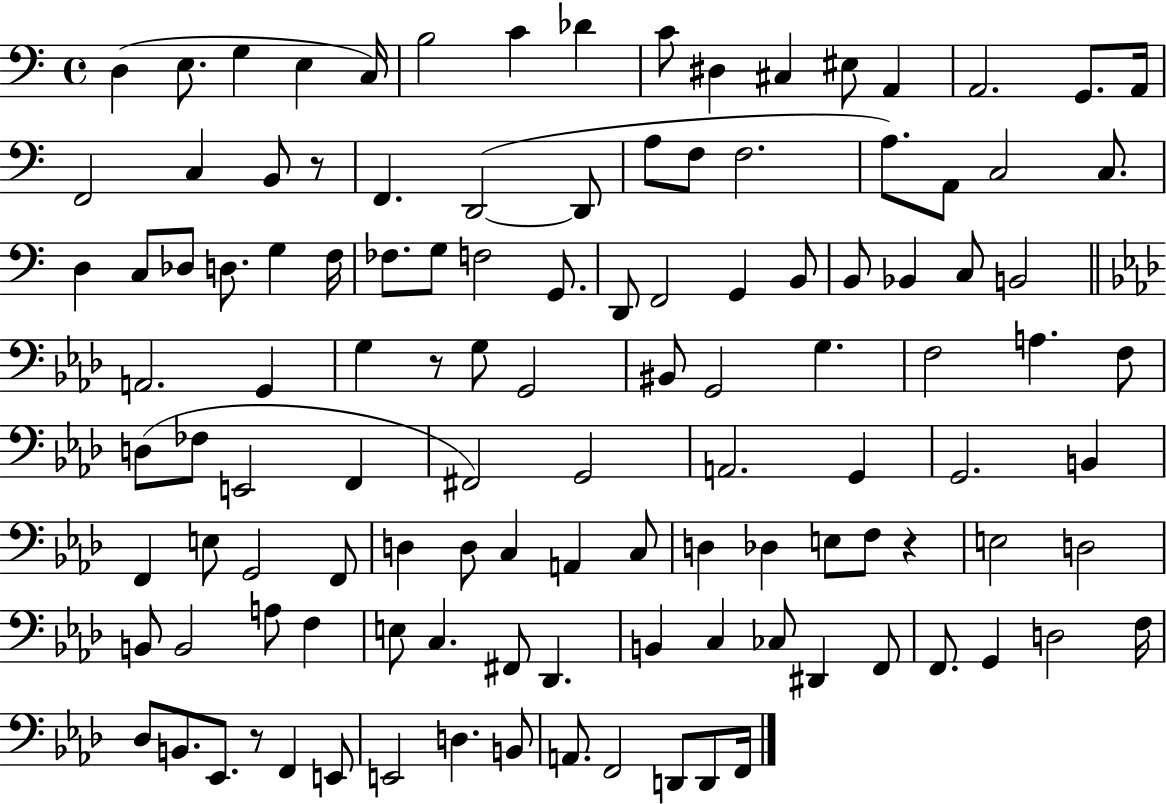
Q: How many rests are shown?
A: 4